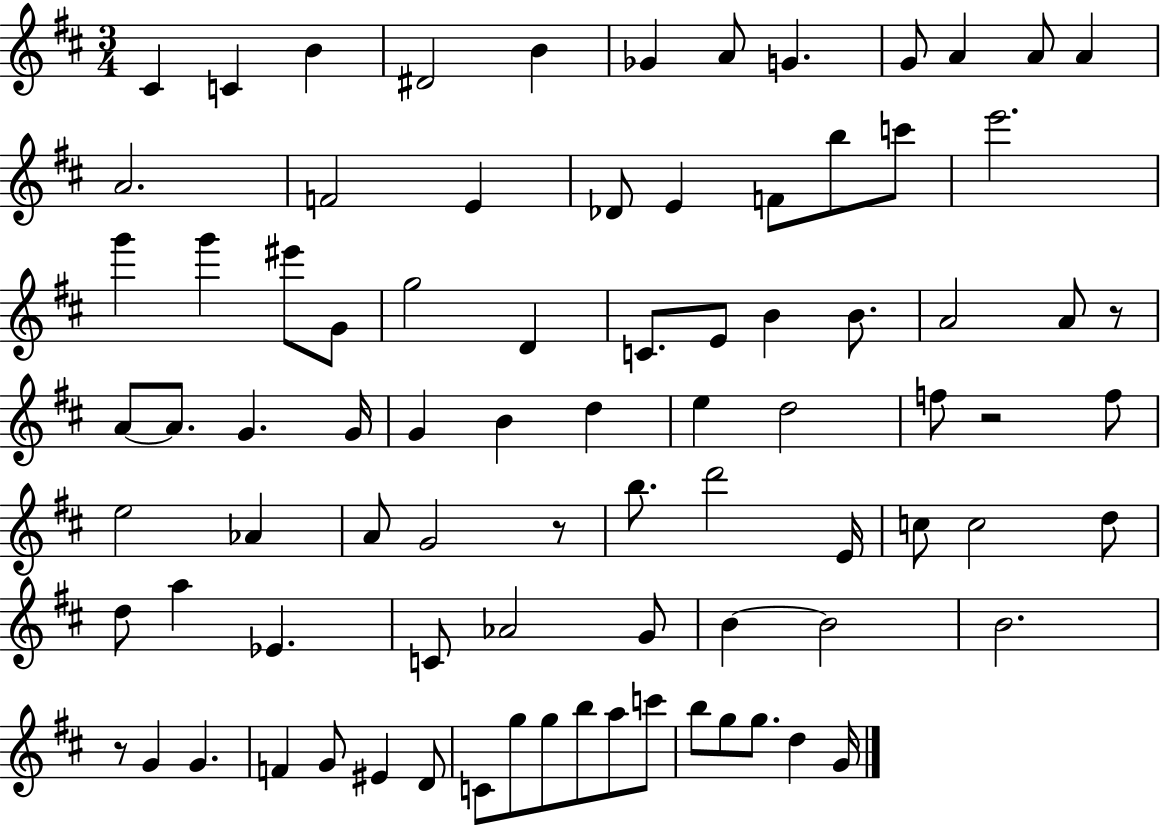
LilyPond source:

{
  \clef treble
  \numericTimeSignature
  \time 3/4
  \key d \major
  cis'4 c'4 b'4 | dis'2 b'4 | ges'4 a'8 g'4. | g'8 a'4 a'8 a'4 | \break a'2. | f'2 e'4 | des'8 e'4 f'8 b''8 c'''8 | e'''2. | \break g'''4 g'''4 eis'''8 g'8 | g''2 d'4 | c'8. e'8 b'4 b'8. | a'2 a'8 r8 | \break a'8~ a'8. g'4. g'16 | g'4 b'4 d''4 | e''4 d''2 | f''8 r2 f''8 | \break e''2 aes'4 | a'8 g'2 r8 | b''8. d'''2 e'16 | c''8 c''2 d''8 | \break d''8 a''4 ees'4. | c'8 aes'2 g'8 | b'4~ b'2 | b'2. | \break r8 g'4 g'4. | f'4 g'8 eis'4 d'8 | c'8 g''8 g''8 b''8 a''8 c'''8 | b''8 g''8 g''8. d''4 g'16 | \break \bar "|."
}